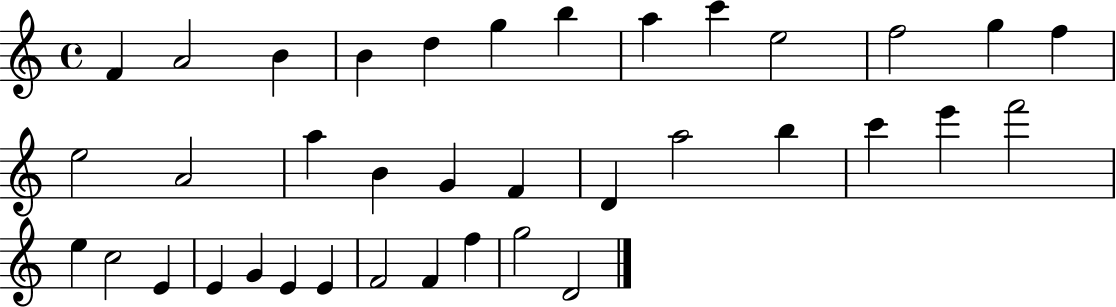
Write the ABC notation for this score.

X:1
T:
M:C
L:1/8
K:C
F2 A4 B2 | B2 d2 g2 b2 | a2 c'2 e4 | f4 g2 f2 |
e4 A4 | a2 B2 G2 F2 | D2 a4 b2 | c'2 e'2 f'4 |
e2 c4 E2 | E2 G2 E2 E2 | F4 F2 f2 | g4 D4 |]